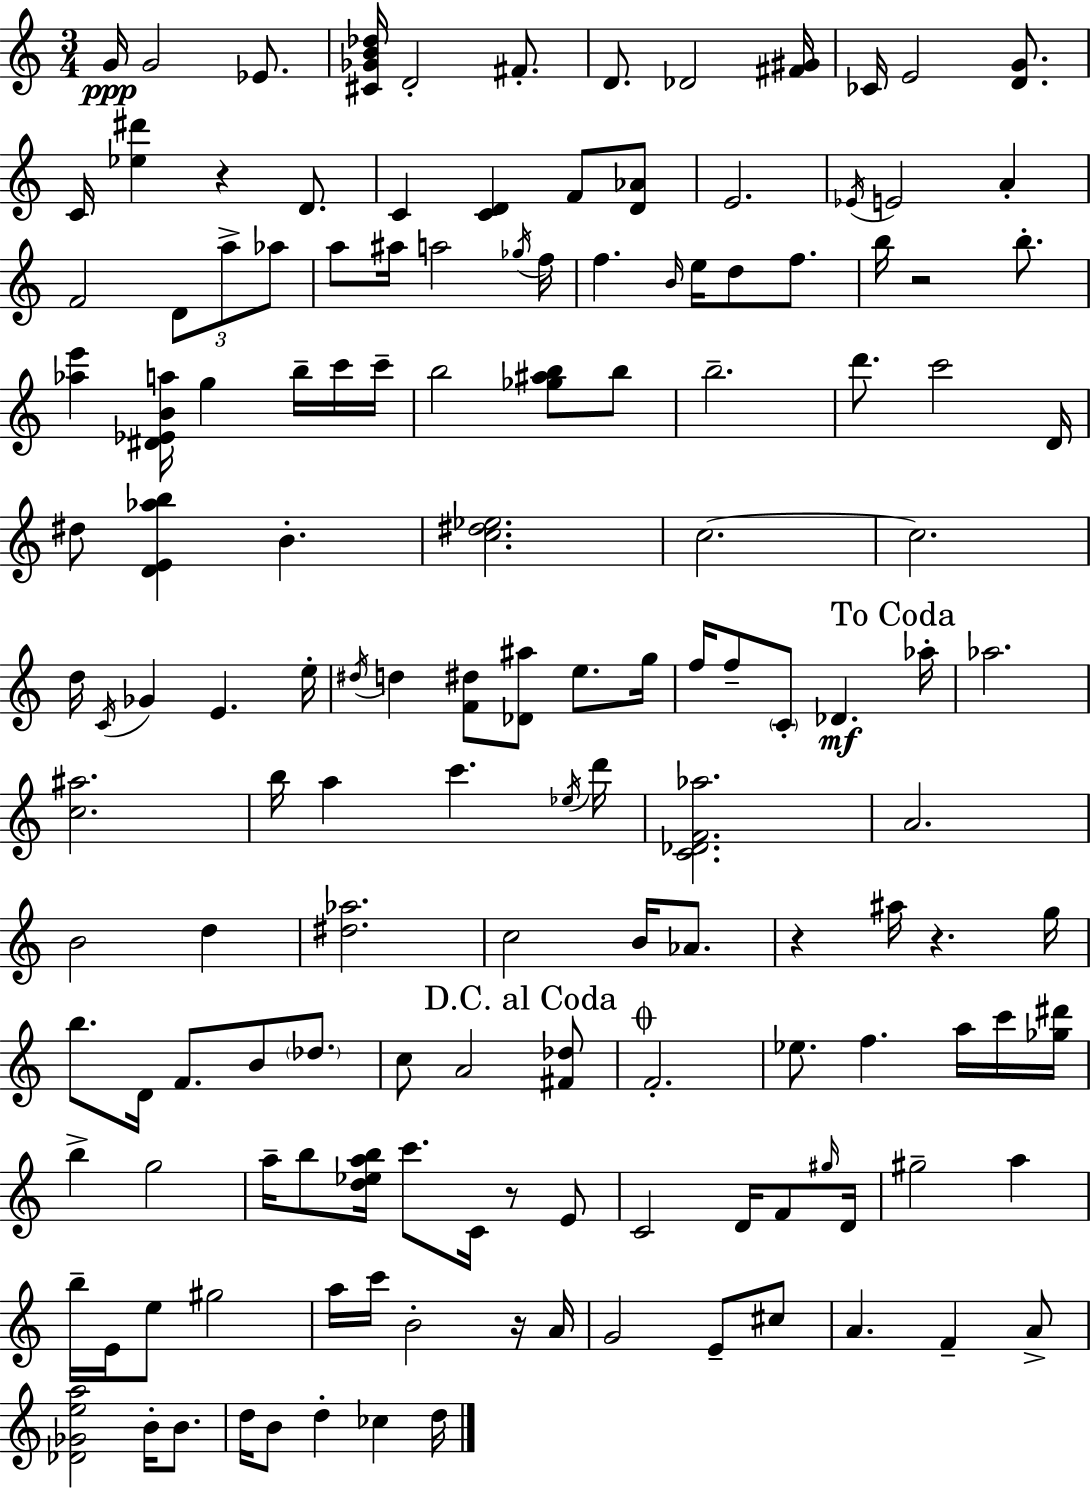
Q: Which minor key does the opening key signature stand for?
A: A minor